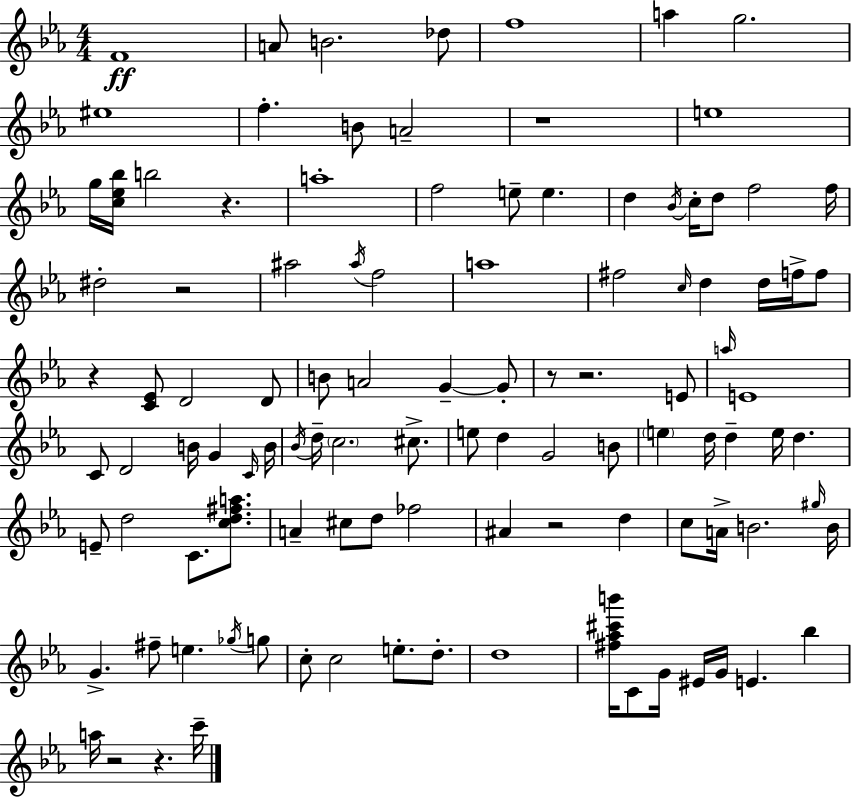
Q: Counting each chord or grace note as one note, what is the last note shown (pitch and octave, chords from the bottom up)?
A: C6